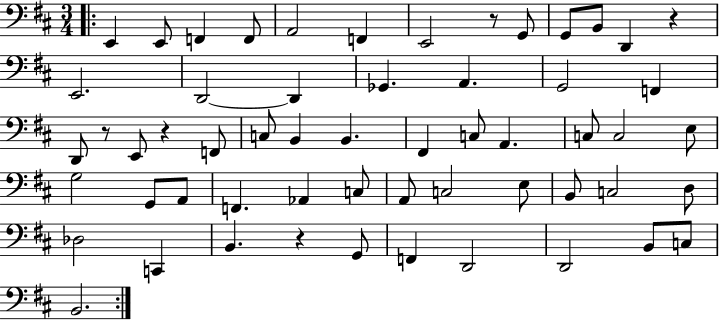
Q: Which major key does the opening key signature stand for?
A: D major